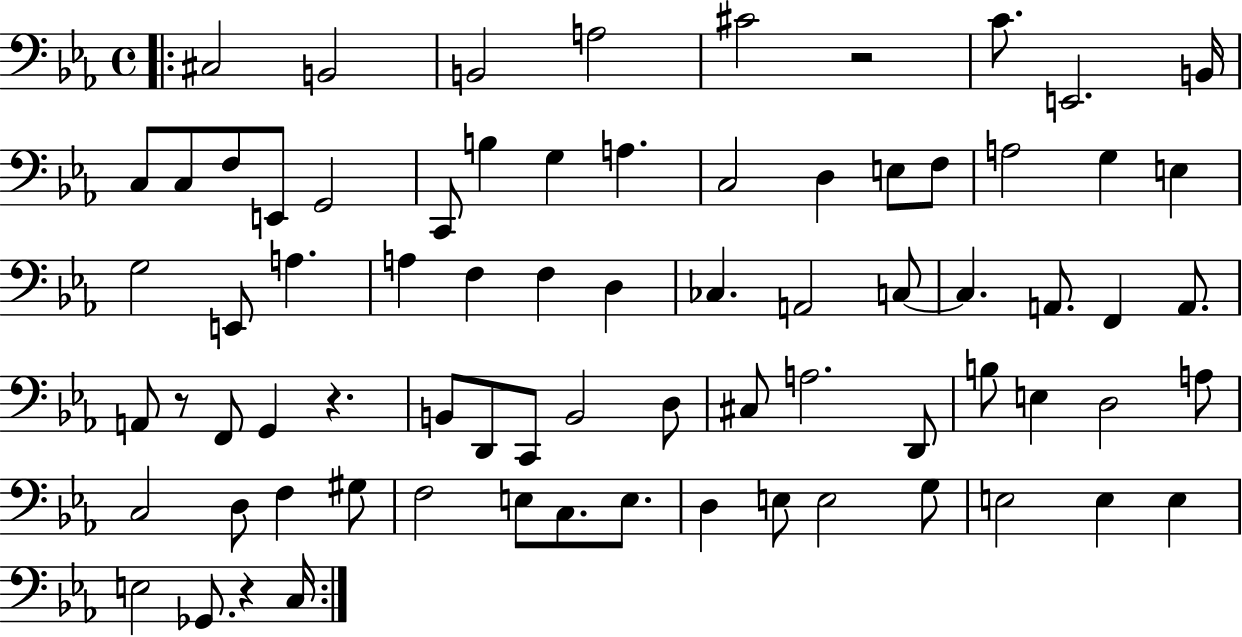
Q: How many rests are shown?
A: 4